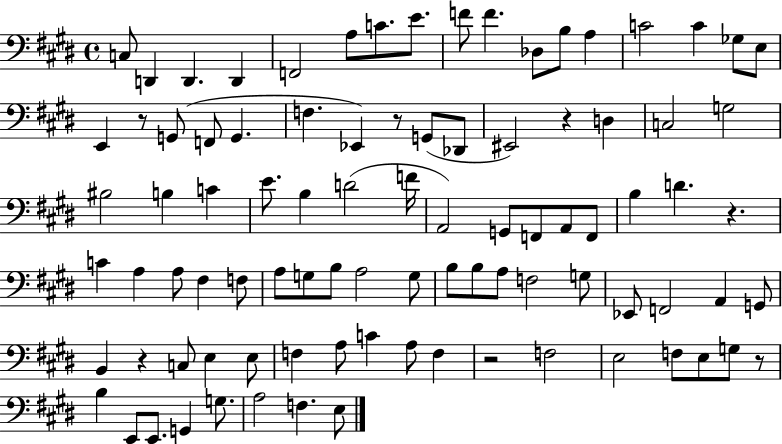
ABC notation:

X:1
T:
M:C
L:1/8
K:E clef=bass
=C, =D,,2 =D,,3 =D,,2 | =F,,4 A, =C3/2 E3/2 | =F =F3 _D, B, A,2 | =C4 =C2 _G, E, |
E,,2 z (=G,, =F,, =G,,3 | =F,3 _E,,2) z (=G,, _D,, | ^E,,4) z2 =D,2 | =C,4 =G,4 |
^B,4 =B,2 =C2 | E3/2 B,2 (=D4 =F/2 | A,,4) =G,, =F,, A,, =F,, | B,2 =D3 z3 |
=C2 A,2 A, F,2 =F, | A, =G, B, A,4 =G, | B, B, A, =F,4 =G, | _E,, =F,,4 A,,2 =G,, |
B,,2 z2 =C, E,2 E, | =F,2 A, =C2 A, =F,2 | z4 =F,4 | E,4 =F, E, =G, z |
B,2 E,, E,,3/2 =G,,2 =G,3/2 | A,4 =F,3 E, |]